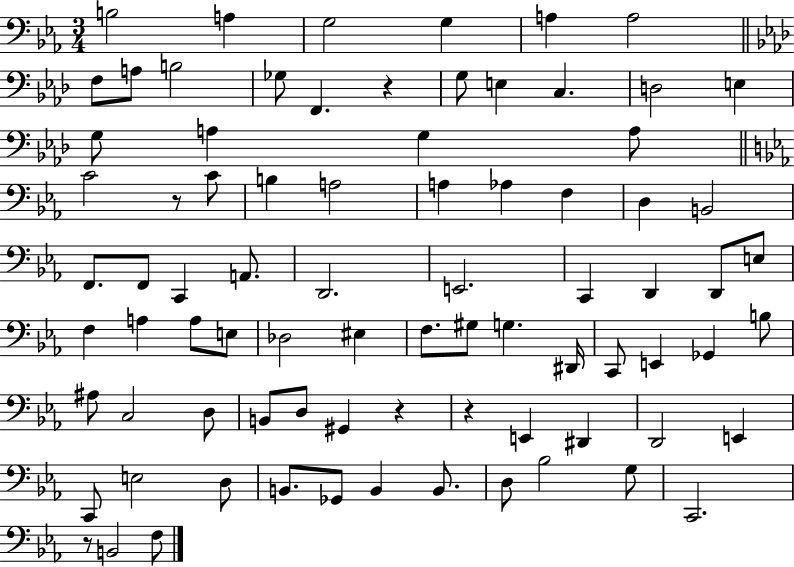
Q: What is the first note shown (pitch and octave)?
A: B3